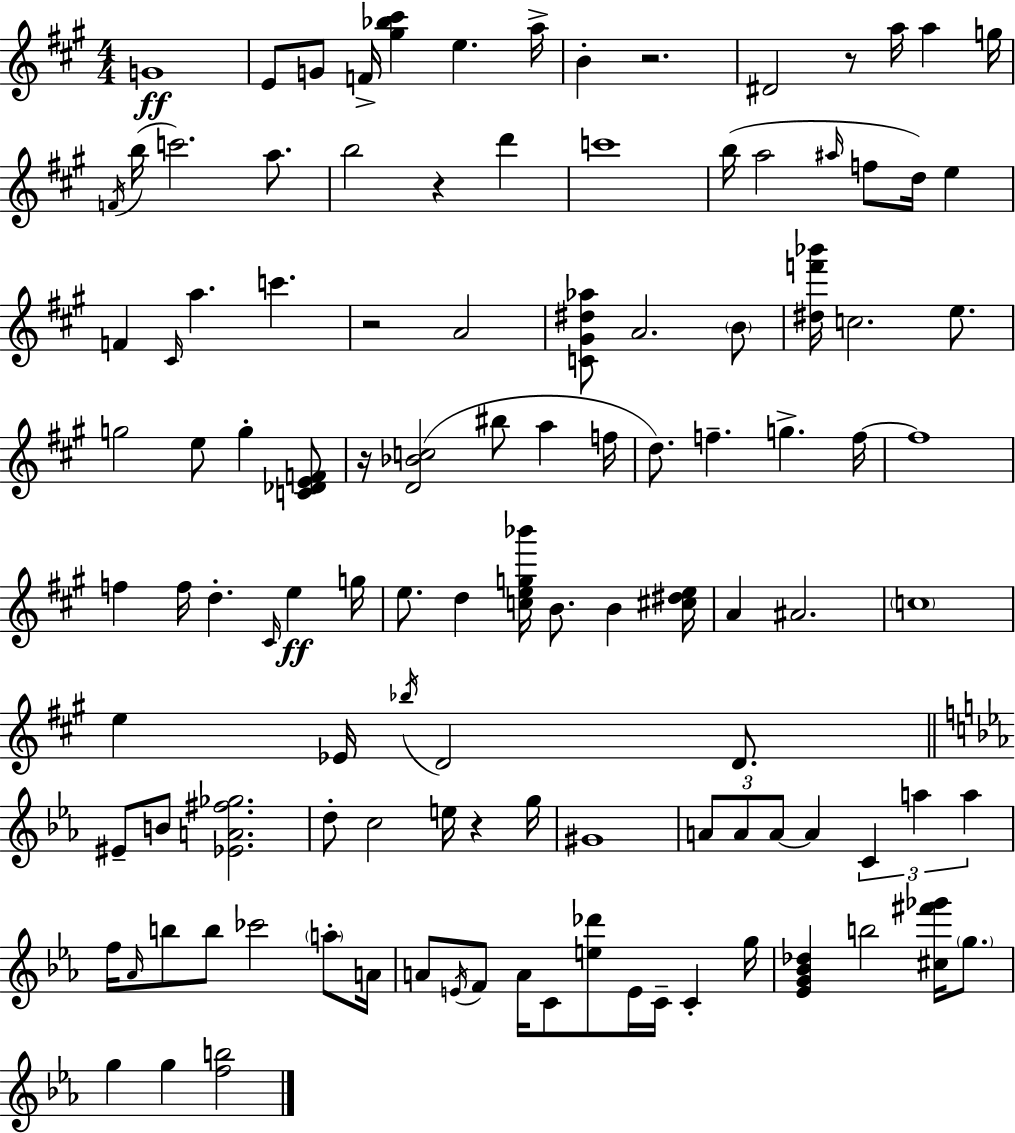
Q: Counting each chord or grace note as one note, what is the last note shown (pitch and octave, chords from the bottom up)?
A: [F5,B5]